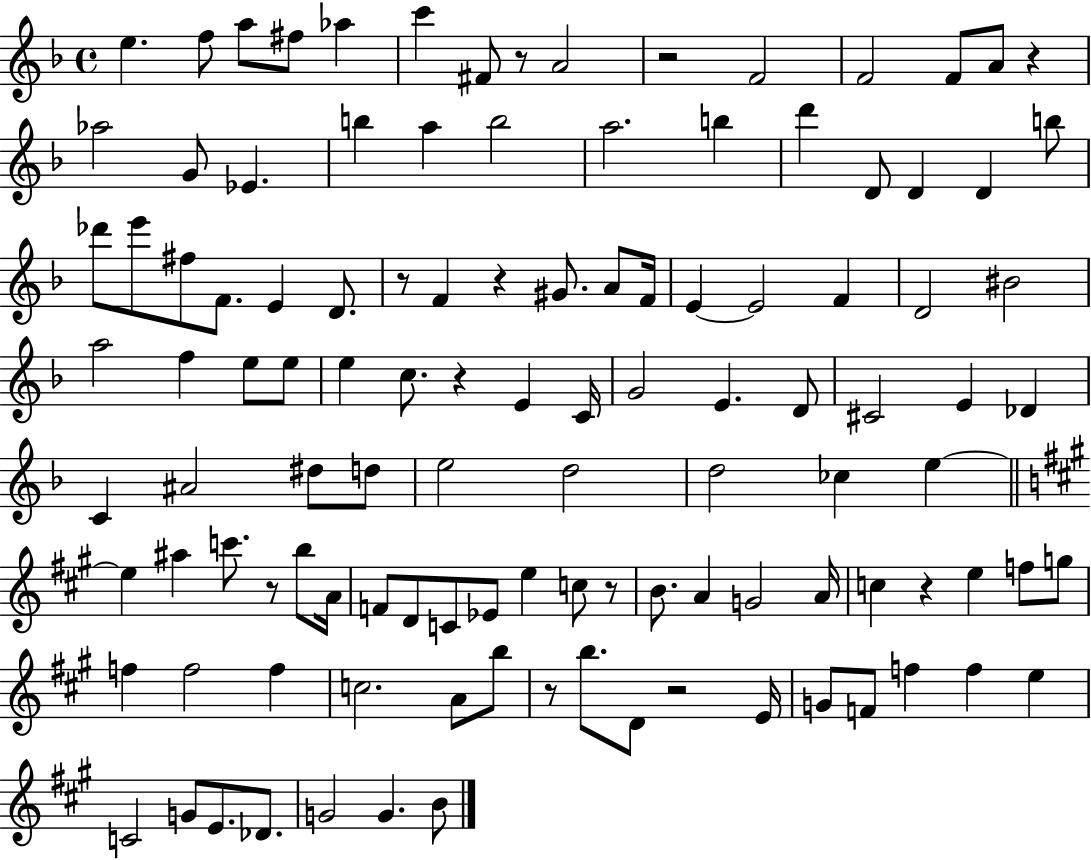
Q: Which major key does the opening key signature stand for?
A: F major